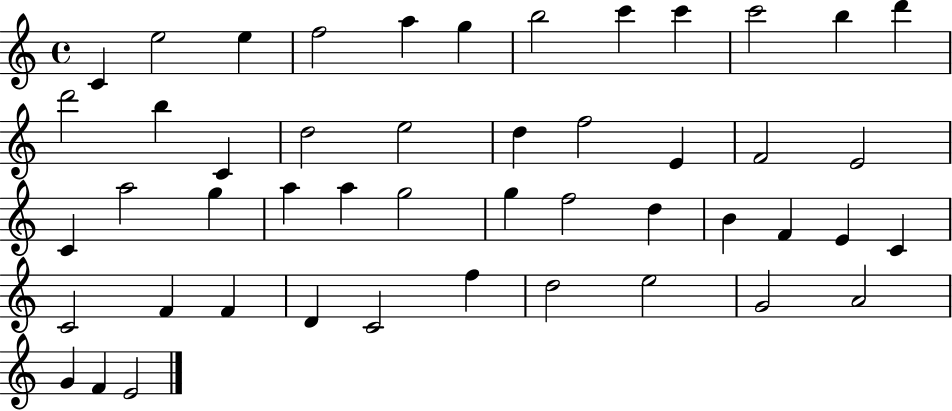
C4/q E5/h E5/q F5/h A5/q G5/q B5/h C6/q C6/q C6/h B5/q D6/q D6/h B5/q C4/q D5/h E5/h D5/q F5/h E4/q F4/h E4/h C4/q A5/h G5/q A5/q A5/q G5/h G5/q F5/h D5/q B4/q F4/q E4/q C4/q C4/h F4/q F4/q D4/q C4/h F5/q D5/h E5/h G4/h A4/h G4/q F4/q E4/h